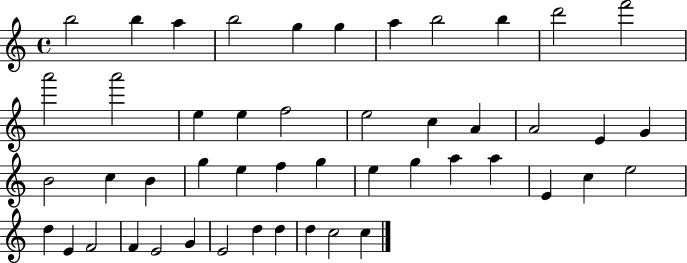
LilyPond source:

{
  \clef treble
  \time 4/4
  \defaultTimeSignature
  \key c \major
  b''2 b''4 a''4 | b''2 g''4 g''4 | a''4 b''2 b''4 | d'''2 f'''2 | \break a'''2 a'''2 | e''4 e''4 f''2 | e''2 c''4 a'4 | a'2 e'4 g'4 | \break b'2 c''4 b'4 | g''4 e''4 f''4 g''4 | e''4 g''4 a''4 a''4 | e'4 c''4 e''2 | \break d''4 e'4 f'2 | f'4 e'2 g'4 | e'2 d''4 d''4 | d''4 c''2 c''4 | \break \bar "|."
}